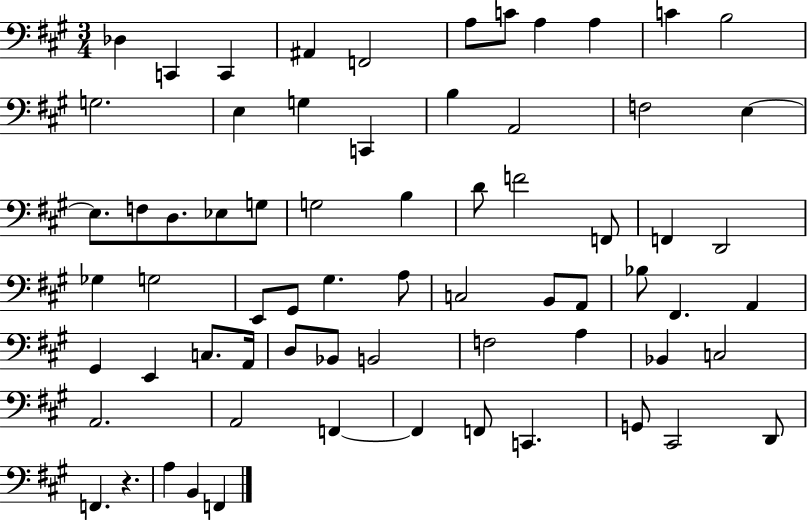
{
  \clef bass
  \numericTimeSignature
  \time 3/4
  \key a \major
  des4 c,4 c,4 | ais,4 f,2 | a8 c'8 a4 a4 | c'4 b2 | \break g2. | e4 g4 c,4 | b4 a,2 | f2 e4~ | \break e8. f8 d8. ees8 g8 | g2 b4 | d'8 f'2 f,8 | f,4 d,2 | \break ges4 g2 | e,8 gis,8 gis4. a8 | c2 b,8 a,8 | bes8 fis,4. a,4 | \break gis,4 e,4 c8. a,16 | d8 bes,8 b,2 | f2 a4 | bes,4 c2 | \break a,2. | a,2 f,4~ | f,4 f,8 c,4. | g,8 cis,2 d,8 | \break f,4. r4. | a4 b,4 f,4 | \bar "|."
}